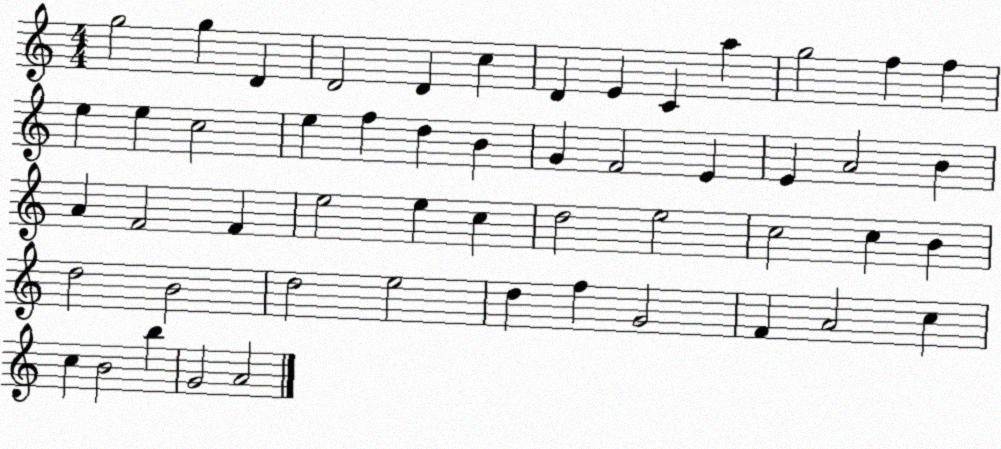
X:1
T:
M:4/4
L:1/8
K:C
g4 g2 D2 | D4 D2 c2 | D2 E2 C2 a2 | g4 f2 f2 |
e2 e2 c4 | e2 f2 d2 B2 | G2 F4 E2 | E2 A4 B2 |
A2 F4 F2 | e4 e2 c2 | d4 e4 | c4 c2 B2 |
d4 B4 | d4 e4 | d2 f2 G4 | F2 A4 c2 |
c2 B4 b2 | G4 A4 |]